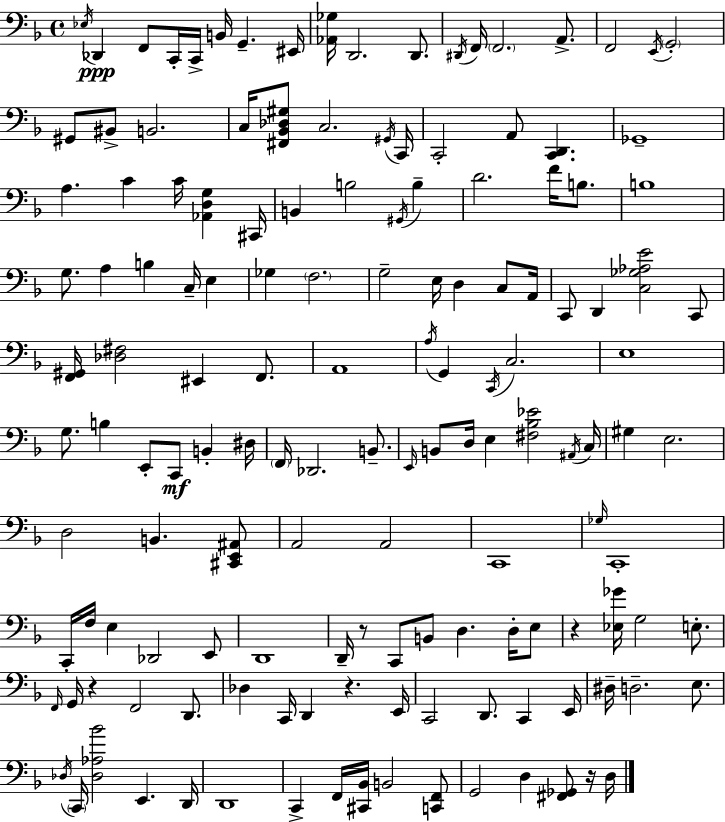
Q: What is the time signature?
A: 4/4